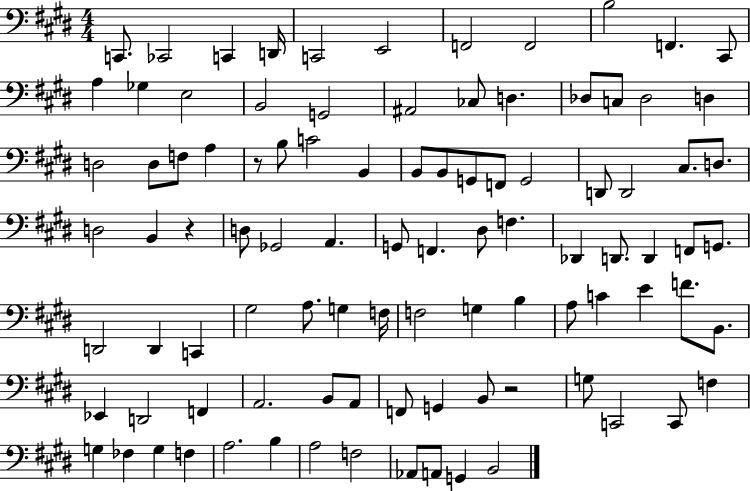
X:1
T:
M:4/4
L:1/8
K:E clef=bass
=C,,3/2 _C,,4 =C,,2 =D,,/2 | =C,,4 E,,4 | =F,,4 =F,,4 | B,4 =F,,3 C,, |
A,2 _G,2 E,4 | B,,4 =G,,4 | ^A,,4 _C, =D,3 | _D, =C, _D,4 =D,2 |
=D,4 =D, =F, A,2 | z B, =C4 B,,2 | B,, B,, =G,, =F,, =G,,4 | =D,, =D,,4 C,3/2 =D,3/2 |
=D,4 B,,2 z2 | =D, _G,,4 A,,3 | =G,, =F,,3 D, =F,3 | _D,,2 =D,,3/2 =D,,2 =F,, =G,,3/2 |
=D,,4 =D,,2 =C,,2 | G,4 A,3/2 =G,2 =F,/2 | =F,4 =G,2 B,2 | A, =C2 E2 =F3/2 B,,3/2 |
_E,,2 =D,,4 =F,,2 | A,,6 B,, A,, | =F,, =G,,2 B,, z4 | =G, =C,,4 =C,, =F,2 |
=G,2 _F,2 =G,2 =F,2 | A,6 B,2 | A,4 =F,4 | _A,, =A,, =G,,2 B,,4 |]